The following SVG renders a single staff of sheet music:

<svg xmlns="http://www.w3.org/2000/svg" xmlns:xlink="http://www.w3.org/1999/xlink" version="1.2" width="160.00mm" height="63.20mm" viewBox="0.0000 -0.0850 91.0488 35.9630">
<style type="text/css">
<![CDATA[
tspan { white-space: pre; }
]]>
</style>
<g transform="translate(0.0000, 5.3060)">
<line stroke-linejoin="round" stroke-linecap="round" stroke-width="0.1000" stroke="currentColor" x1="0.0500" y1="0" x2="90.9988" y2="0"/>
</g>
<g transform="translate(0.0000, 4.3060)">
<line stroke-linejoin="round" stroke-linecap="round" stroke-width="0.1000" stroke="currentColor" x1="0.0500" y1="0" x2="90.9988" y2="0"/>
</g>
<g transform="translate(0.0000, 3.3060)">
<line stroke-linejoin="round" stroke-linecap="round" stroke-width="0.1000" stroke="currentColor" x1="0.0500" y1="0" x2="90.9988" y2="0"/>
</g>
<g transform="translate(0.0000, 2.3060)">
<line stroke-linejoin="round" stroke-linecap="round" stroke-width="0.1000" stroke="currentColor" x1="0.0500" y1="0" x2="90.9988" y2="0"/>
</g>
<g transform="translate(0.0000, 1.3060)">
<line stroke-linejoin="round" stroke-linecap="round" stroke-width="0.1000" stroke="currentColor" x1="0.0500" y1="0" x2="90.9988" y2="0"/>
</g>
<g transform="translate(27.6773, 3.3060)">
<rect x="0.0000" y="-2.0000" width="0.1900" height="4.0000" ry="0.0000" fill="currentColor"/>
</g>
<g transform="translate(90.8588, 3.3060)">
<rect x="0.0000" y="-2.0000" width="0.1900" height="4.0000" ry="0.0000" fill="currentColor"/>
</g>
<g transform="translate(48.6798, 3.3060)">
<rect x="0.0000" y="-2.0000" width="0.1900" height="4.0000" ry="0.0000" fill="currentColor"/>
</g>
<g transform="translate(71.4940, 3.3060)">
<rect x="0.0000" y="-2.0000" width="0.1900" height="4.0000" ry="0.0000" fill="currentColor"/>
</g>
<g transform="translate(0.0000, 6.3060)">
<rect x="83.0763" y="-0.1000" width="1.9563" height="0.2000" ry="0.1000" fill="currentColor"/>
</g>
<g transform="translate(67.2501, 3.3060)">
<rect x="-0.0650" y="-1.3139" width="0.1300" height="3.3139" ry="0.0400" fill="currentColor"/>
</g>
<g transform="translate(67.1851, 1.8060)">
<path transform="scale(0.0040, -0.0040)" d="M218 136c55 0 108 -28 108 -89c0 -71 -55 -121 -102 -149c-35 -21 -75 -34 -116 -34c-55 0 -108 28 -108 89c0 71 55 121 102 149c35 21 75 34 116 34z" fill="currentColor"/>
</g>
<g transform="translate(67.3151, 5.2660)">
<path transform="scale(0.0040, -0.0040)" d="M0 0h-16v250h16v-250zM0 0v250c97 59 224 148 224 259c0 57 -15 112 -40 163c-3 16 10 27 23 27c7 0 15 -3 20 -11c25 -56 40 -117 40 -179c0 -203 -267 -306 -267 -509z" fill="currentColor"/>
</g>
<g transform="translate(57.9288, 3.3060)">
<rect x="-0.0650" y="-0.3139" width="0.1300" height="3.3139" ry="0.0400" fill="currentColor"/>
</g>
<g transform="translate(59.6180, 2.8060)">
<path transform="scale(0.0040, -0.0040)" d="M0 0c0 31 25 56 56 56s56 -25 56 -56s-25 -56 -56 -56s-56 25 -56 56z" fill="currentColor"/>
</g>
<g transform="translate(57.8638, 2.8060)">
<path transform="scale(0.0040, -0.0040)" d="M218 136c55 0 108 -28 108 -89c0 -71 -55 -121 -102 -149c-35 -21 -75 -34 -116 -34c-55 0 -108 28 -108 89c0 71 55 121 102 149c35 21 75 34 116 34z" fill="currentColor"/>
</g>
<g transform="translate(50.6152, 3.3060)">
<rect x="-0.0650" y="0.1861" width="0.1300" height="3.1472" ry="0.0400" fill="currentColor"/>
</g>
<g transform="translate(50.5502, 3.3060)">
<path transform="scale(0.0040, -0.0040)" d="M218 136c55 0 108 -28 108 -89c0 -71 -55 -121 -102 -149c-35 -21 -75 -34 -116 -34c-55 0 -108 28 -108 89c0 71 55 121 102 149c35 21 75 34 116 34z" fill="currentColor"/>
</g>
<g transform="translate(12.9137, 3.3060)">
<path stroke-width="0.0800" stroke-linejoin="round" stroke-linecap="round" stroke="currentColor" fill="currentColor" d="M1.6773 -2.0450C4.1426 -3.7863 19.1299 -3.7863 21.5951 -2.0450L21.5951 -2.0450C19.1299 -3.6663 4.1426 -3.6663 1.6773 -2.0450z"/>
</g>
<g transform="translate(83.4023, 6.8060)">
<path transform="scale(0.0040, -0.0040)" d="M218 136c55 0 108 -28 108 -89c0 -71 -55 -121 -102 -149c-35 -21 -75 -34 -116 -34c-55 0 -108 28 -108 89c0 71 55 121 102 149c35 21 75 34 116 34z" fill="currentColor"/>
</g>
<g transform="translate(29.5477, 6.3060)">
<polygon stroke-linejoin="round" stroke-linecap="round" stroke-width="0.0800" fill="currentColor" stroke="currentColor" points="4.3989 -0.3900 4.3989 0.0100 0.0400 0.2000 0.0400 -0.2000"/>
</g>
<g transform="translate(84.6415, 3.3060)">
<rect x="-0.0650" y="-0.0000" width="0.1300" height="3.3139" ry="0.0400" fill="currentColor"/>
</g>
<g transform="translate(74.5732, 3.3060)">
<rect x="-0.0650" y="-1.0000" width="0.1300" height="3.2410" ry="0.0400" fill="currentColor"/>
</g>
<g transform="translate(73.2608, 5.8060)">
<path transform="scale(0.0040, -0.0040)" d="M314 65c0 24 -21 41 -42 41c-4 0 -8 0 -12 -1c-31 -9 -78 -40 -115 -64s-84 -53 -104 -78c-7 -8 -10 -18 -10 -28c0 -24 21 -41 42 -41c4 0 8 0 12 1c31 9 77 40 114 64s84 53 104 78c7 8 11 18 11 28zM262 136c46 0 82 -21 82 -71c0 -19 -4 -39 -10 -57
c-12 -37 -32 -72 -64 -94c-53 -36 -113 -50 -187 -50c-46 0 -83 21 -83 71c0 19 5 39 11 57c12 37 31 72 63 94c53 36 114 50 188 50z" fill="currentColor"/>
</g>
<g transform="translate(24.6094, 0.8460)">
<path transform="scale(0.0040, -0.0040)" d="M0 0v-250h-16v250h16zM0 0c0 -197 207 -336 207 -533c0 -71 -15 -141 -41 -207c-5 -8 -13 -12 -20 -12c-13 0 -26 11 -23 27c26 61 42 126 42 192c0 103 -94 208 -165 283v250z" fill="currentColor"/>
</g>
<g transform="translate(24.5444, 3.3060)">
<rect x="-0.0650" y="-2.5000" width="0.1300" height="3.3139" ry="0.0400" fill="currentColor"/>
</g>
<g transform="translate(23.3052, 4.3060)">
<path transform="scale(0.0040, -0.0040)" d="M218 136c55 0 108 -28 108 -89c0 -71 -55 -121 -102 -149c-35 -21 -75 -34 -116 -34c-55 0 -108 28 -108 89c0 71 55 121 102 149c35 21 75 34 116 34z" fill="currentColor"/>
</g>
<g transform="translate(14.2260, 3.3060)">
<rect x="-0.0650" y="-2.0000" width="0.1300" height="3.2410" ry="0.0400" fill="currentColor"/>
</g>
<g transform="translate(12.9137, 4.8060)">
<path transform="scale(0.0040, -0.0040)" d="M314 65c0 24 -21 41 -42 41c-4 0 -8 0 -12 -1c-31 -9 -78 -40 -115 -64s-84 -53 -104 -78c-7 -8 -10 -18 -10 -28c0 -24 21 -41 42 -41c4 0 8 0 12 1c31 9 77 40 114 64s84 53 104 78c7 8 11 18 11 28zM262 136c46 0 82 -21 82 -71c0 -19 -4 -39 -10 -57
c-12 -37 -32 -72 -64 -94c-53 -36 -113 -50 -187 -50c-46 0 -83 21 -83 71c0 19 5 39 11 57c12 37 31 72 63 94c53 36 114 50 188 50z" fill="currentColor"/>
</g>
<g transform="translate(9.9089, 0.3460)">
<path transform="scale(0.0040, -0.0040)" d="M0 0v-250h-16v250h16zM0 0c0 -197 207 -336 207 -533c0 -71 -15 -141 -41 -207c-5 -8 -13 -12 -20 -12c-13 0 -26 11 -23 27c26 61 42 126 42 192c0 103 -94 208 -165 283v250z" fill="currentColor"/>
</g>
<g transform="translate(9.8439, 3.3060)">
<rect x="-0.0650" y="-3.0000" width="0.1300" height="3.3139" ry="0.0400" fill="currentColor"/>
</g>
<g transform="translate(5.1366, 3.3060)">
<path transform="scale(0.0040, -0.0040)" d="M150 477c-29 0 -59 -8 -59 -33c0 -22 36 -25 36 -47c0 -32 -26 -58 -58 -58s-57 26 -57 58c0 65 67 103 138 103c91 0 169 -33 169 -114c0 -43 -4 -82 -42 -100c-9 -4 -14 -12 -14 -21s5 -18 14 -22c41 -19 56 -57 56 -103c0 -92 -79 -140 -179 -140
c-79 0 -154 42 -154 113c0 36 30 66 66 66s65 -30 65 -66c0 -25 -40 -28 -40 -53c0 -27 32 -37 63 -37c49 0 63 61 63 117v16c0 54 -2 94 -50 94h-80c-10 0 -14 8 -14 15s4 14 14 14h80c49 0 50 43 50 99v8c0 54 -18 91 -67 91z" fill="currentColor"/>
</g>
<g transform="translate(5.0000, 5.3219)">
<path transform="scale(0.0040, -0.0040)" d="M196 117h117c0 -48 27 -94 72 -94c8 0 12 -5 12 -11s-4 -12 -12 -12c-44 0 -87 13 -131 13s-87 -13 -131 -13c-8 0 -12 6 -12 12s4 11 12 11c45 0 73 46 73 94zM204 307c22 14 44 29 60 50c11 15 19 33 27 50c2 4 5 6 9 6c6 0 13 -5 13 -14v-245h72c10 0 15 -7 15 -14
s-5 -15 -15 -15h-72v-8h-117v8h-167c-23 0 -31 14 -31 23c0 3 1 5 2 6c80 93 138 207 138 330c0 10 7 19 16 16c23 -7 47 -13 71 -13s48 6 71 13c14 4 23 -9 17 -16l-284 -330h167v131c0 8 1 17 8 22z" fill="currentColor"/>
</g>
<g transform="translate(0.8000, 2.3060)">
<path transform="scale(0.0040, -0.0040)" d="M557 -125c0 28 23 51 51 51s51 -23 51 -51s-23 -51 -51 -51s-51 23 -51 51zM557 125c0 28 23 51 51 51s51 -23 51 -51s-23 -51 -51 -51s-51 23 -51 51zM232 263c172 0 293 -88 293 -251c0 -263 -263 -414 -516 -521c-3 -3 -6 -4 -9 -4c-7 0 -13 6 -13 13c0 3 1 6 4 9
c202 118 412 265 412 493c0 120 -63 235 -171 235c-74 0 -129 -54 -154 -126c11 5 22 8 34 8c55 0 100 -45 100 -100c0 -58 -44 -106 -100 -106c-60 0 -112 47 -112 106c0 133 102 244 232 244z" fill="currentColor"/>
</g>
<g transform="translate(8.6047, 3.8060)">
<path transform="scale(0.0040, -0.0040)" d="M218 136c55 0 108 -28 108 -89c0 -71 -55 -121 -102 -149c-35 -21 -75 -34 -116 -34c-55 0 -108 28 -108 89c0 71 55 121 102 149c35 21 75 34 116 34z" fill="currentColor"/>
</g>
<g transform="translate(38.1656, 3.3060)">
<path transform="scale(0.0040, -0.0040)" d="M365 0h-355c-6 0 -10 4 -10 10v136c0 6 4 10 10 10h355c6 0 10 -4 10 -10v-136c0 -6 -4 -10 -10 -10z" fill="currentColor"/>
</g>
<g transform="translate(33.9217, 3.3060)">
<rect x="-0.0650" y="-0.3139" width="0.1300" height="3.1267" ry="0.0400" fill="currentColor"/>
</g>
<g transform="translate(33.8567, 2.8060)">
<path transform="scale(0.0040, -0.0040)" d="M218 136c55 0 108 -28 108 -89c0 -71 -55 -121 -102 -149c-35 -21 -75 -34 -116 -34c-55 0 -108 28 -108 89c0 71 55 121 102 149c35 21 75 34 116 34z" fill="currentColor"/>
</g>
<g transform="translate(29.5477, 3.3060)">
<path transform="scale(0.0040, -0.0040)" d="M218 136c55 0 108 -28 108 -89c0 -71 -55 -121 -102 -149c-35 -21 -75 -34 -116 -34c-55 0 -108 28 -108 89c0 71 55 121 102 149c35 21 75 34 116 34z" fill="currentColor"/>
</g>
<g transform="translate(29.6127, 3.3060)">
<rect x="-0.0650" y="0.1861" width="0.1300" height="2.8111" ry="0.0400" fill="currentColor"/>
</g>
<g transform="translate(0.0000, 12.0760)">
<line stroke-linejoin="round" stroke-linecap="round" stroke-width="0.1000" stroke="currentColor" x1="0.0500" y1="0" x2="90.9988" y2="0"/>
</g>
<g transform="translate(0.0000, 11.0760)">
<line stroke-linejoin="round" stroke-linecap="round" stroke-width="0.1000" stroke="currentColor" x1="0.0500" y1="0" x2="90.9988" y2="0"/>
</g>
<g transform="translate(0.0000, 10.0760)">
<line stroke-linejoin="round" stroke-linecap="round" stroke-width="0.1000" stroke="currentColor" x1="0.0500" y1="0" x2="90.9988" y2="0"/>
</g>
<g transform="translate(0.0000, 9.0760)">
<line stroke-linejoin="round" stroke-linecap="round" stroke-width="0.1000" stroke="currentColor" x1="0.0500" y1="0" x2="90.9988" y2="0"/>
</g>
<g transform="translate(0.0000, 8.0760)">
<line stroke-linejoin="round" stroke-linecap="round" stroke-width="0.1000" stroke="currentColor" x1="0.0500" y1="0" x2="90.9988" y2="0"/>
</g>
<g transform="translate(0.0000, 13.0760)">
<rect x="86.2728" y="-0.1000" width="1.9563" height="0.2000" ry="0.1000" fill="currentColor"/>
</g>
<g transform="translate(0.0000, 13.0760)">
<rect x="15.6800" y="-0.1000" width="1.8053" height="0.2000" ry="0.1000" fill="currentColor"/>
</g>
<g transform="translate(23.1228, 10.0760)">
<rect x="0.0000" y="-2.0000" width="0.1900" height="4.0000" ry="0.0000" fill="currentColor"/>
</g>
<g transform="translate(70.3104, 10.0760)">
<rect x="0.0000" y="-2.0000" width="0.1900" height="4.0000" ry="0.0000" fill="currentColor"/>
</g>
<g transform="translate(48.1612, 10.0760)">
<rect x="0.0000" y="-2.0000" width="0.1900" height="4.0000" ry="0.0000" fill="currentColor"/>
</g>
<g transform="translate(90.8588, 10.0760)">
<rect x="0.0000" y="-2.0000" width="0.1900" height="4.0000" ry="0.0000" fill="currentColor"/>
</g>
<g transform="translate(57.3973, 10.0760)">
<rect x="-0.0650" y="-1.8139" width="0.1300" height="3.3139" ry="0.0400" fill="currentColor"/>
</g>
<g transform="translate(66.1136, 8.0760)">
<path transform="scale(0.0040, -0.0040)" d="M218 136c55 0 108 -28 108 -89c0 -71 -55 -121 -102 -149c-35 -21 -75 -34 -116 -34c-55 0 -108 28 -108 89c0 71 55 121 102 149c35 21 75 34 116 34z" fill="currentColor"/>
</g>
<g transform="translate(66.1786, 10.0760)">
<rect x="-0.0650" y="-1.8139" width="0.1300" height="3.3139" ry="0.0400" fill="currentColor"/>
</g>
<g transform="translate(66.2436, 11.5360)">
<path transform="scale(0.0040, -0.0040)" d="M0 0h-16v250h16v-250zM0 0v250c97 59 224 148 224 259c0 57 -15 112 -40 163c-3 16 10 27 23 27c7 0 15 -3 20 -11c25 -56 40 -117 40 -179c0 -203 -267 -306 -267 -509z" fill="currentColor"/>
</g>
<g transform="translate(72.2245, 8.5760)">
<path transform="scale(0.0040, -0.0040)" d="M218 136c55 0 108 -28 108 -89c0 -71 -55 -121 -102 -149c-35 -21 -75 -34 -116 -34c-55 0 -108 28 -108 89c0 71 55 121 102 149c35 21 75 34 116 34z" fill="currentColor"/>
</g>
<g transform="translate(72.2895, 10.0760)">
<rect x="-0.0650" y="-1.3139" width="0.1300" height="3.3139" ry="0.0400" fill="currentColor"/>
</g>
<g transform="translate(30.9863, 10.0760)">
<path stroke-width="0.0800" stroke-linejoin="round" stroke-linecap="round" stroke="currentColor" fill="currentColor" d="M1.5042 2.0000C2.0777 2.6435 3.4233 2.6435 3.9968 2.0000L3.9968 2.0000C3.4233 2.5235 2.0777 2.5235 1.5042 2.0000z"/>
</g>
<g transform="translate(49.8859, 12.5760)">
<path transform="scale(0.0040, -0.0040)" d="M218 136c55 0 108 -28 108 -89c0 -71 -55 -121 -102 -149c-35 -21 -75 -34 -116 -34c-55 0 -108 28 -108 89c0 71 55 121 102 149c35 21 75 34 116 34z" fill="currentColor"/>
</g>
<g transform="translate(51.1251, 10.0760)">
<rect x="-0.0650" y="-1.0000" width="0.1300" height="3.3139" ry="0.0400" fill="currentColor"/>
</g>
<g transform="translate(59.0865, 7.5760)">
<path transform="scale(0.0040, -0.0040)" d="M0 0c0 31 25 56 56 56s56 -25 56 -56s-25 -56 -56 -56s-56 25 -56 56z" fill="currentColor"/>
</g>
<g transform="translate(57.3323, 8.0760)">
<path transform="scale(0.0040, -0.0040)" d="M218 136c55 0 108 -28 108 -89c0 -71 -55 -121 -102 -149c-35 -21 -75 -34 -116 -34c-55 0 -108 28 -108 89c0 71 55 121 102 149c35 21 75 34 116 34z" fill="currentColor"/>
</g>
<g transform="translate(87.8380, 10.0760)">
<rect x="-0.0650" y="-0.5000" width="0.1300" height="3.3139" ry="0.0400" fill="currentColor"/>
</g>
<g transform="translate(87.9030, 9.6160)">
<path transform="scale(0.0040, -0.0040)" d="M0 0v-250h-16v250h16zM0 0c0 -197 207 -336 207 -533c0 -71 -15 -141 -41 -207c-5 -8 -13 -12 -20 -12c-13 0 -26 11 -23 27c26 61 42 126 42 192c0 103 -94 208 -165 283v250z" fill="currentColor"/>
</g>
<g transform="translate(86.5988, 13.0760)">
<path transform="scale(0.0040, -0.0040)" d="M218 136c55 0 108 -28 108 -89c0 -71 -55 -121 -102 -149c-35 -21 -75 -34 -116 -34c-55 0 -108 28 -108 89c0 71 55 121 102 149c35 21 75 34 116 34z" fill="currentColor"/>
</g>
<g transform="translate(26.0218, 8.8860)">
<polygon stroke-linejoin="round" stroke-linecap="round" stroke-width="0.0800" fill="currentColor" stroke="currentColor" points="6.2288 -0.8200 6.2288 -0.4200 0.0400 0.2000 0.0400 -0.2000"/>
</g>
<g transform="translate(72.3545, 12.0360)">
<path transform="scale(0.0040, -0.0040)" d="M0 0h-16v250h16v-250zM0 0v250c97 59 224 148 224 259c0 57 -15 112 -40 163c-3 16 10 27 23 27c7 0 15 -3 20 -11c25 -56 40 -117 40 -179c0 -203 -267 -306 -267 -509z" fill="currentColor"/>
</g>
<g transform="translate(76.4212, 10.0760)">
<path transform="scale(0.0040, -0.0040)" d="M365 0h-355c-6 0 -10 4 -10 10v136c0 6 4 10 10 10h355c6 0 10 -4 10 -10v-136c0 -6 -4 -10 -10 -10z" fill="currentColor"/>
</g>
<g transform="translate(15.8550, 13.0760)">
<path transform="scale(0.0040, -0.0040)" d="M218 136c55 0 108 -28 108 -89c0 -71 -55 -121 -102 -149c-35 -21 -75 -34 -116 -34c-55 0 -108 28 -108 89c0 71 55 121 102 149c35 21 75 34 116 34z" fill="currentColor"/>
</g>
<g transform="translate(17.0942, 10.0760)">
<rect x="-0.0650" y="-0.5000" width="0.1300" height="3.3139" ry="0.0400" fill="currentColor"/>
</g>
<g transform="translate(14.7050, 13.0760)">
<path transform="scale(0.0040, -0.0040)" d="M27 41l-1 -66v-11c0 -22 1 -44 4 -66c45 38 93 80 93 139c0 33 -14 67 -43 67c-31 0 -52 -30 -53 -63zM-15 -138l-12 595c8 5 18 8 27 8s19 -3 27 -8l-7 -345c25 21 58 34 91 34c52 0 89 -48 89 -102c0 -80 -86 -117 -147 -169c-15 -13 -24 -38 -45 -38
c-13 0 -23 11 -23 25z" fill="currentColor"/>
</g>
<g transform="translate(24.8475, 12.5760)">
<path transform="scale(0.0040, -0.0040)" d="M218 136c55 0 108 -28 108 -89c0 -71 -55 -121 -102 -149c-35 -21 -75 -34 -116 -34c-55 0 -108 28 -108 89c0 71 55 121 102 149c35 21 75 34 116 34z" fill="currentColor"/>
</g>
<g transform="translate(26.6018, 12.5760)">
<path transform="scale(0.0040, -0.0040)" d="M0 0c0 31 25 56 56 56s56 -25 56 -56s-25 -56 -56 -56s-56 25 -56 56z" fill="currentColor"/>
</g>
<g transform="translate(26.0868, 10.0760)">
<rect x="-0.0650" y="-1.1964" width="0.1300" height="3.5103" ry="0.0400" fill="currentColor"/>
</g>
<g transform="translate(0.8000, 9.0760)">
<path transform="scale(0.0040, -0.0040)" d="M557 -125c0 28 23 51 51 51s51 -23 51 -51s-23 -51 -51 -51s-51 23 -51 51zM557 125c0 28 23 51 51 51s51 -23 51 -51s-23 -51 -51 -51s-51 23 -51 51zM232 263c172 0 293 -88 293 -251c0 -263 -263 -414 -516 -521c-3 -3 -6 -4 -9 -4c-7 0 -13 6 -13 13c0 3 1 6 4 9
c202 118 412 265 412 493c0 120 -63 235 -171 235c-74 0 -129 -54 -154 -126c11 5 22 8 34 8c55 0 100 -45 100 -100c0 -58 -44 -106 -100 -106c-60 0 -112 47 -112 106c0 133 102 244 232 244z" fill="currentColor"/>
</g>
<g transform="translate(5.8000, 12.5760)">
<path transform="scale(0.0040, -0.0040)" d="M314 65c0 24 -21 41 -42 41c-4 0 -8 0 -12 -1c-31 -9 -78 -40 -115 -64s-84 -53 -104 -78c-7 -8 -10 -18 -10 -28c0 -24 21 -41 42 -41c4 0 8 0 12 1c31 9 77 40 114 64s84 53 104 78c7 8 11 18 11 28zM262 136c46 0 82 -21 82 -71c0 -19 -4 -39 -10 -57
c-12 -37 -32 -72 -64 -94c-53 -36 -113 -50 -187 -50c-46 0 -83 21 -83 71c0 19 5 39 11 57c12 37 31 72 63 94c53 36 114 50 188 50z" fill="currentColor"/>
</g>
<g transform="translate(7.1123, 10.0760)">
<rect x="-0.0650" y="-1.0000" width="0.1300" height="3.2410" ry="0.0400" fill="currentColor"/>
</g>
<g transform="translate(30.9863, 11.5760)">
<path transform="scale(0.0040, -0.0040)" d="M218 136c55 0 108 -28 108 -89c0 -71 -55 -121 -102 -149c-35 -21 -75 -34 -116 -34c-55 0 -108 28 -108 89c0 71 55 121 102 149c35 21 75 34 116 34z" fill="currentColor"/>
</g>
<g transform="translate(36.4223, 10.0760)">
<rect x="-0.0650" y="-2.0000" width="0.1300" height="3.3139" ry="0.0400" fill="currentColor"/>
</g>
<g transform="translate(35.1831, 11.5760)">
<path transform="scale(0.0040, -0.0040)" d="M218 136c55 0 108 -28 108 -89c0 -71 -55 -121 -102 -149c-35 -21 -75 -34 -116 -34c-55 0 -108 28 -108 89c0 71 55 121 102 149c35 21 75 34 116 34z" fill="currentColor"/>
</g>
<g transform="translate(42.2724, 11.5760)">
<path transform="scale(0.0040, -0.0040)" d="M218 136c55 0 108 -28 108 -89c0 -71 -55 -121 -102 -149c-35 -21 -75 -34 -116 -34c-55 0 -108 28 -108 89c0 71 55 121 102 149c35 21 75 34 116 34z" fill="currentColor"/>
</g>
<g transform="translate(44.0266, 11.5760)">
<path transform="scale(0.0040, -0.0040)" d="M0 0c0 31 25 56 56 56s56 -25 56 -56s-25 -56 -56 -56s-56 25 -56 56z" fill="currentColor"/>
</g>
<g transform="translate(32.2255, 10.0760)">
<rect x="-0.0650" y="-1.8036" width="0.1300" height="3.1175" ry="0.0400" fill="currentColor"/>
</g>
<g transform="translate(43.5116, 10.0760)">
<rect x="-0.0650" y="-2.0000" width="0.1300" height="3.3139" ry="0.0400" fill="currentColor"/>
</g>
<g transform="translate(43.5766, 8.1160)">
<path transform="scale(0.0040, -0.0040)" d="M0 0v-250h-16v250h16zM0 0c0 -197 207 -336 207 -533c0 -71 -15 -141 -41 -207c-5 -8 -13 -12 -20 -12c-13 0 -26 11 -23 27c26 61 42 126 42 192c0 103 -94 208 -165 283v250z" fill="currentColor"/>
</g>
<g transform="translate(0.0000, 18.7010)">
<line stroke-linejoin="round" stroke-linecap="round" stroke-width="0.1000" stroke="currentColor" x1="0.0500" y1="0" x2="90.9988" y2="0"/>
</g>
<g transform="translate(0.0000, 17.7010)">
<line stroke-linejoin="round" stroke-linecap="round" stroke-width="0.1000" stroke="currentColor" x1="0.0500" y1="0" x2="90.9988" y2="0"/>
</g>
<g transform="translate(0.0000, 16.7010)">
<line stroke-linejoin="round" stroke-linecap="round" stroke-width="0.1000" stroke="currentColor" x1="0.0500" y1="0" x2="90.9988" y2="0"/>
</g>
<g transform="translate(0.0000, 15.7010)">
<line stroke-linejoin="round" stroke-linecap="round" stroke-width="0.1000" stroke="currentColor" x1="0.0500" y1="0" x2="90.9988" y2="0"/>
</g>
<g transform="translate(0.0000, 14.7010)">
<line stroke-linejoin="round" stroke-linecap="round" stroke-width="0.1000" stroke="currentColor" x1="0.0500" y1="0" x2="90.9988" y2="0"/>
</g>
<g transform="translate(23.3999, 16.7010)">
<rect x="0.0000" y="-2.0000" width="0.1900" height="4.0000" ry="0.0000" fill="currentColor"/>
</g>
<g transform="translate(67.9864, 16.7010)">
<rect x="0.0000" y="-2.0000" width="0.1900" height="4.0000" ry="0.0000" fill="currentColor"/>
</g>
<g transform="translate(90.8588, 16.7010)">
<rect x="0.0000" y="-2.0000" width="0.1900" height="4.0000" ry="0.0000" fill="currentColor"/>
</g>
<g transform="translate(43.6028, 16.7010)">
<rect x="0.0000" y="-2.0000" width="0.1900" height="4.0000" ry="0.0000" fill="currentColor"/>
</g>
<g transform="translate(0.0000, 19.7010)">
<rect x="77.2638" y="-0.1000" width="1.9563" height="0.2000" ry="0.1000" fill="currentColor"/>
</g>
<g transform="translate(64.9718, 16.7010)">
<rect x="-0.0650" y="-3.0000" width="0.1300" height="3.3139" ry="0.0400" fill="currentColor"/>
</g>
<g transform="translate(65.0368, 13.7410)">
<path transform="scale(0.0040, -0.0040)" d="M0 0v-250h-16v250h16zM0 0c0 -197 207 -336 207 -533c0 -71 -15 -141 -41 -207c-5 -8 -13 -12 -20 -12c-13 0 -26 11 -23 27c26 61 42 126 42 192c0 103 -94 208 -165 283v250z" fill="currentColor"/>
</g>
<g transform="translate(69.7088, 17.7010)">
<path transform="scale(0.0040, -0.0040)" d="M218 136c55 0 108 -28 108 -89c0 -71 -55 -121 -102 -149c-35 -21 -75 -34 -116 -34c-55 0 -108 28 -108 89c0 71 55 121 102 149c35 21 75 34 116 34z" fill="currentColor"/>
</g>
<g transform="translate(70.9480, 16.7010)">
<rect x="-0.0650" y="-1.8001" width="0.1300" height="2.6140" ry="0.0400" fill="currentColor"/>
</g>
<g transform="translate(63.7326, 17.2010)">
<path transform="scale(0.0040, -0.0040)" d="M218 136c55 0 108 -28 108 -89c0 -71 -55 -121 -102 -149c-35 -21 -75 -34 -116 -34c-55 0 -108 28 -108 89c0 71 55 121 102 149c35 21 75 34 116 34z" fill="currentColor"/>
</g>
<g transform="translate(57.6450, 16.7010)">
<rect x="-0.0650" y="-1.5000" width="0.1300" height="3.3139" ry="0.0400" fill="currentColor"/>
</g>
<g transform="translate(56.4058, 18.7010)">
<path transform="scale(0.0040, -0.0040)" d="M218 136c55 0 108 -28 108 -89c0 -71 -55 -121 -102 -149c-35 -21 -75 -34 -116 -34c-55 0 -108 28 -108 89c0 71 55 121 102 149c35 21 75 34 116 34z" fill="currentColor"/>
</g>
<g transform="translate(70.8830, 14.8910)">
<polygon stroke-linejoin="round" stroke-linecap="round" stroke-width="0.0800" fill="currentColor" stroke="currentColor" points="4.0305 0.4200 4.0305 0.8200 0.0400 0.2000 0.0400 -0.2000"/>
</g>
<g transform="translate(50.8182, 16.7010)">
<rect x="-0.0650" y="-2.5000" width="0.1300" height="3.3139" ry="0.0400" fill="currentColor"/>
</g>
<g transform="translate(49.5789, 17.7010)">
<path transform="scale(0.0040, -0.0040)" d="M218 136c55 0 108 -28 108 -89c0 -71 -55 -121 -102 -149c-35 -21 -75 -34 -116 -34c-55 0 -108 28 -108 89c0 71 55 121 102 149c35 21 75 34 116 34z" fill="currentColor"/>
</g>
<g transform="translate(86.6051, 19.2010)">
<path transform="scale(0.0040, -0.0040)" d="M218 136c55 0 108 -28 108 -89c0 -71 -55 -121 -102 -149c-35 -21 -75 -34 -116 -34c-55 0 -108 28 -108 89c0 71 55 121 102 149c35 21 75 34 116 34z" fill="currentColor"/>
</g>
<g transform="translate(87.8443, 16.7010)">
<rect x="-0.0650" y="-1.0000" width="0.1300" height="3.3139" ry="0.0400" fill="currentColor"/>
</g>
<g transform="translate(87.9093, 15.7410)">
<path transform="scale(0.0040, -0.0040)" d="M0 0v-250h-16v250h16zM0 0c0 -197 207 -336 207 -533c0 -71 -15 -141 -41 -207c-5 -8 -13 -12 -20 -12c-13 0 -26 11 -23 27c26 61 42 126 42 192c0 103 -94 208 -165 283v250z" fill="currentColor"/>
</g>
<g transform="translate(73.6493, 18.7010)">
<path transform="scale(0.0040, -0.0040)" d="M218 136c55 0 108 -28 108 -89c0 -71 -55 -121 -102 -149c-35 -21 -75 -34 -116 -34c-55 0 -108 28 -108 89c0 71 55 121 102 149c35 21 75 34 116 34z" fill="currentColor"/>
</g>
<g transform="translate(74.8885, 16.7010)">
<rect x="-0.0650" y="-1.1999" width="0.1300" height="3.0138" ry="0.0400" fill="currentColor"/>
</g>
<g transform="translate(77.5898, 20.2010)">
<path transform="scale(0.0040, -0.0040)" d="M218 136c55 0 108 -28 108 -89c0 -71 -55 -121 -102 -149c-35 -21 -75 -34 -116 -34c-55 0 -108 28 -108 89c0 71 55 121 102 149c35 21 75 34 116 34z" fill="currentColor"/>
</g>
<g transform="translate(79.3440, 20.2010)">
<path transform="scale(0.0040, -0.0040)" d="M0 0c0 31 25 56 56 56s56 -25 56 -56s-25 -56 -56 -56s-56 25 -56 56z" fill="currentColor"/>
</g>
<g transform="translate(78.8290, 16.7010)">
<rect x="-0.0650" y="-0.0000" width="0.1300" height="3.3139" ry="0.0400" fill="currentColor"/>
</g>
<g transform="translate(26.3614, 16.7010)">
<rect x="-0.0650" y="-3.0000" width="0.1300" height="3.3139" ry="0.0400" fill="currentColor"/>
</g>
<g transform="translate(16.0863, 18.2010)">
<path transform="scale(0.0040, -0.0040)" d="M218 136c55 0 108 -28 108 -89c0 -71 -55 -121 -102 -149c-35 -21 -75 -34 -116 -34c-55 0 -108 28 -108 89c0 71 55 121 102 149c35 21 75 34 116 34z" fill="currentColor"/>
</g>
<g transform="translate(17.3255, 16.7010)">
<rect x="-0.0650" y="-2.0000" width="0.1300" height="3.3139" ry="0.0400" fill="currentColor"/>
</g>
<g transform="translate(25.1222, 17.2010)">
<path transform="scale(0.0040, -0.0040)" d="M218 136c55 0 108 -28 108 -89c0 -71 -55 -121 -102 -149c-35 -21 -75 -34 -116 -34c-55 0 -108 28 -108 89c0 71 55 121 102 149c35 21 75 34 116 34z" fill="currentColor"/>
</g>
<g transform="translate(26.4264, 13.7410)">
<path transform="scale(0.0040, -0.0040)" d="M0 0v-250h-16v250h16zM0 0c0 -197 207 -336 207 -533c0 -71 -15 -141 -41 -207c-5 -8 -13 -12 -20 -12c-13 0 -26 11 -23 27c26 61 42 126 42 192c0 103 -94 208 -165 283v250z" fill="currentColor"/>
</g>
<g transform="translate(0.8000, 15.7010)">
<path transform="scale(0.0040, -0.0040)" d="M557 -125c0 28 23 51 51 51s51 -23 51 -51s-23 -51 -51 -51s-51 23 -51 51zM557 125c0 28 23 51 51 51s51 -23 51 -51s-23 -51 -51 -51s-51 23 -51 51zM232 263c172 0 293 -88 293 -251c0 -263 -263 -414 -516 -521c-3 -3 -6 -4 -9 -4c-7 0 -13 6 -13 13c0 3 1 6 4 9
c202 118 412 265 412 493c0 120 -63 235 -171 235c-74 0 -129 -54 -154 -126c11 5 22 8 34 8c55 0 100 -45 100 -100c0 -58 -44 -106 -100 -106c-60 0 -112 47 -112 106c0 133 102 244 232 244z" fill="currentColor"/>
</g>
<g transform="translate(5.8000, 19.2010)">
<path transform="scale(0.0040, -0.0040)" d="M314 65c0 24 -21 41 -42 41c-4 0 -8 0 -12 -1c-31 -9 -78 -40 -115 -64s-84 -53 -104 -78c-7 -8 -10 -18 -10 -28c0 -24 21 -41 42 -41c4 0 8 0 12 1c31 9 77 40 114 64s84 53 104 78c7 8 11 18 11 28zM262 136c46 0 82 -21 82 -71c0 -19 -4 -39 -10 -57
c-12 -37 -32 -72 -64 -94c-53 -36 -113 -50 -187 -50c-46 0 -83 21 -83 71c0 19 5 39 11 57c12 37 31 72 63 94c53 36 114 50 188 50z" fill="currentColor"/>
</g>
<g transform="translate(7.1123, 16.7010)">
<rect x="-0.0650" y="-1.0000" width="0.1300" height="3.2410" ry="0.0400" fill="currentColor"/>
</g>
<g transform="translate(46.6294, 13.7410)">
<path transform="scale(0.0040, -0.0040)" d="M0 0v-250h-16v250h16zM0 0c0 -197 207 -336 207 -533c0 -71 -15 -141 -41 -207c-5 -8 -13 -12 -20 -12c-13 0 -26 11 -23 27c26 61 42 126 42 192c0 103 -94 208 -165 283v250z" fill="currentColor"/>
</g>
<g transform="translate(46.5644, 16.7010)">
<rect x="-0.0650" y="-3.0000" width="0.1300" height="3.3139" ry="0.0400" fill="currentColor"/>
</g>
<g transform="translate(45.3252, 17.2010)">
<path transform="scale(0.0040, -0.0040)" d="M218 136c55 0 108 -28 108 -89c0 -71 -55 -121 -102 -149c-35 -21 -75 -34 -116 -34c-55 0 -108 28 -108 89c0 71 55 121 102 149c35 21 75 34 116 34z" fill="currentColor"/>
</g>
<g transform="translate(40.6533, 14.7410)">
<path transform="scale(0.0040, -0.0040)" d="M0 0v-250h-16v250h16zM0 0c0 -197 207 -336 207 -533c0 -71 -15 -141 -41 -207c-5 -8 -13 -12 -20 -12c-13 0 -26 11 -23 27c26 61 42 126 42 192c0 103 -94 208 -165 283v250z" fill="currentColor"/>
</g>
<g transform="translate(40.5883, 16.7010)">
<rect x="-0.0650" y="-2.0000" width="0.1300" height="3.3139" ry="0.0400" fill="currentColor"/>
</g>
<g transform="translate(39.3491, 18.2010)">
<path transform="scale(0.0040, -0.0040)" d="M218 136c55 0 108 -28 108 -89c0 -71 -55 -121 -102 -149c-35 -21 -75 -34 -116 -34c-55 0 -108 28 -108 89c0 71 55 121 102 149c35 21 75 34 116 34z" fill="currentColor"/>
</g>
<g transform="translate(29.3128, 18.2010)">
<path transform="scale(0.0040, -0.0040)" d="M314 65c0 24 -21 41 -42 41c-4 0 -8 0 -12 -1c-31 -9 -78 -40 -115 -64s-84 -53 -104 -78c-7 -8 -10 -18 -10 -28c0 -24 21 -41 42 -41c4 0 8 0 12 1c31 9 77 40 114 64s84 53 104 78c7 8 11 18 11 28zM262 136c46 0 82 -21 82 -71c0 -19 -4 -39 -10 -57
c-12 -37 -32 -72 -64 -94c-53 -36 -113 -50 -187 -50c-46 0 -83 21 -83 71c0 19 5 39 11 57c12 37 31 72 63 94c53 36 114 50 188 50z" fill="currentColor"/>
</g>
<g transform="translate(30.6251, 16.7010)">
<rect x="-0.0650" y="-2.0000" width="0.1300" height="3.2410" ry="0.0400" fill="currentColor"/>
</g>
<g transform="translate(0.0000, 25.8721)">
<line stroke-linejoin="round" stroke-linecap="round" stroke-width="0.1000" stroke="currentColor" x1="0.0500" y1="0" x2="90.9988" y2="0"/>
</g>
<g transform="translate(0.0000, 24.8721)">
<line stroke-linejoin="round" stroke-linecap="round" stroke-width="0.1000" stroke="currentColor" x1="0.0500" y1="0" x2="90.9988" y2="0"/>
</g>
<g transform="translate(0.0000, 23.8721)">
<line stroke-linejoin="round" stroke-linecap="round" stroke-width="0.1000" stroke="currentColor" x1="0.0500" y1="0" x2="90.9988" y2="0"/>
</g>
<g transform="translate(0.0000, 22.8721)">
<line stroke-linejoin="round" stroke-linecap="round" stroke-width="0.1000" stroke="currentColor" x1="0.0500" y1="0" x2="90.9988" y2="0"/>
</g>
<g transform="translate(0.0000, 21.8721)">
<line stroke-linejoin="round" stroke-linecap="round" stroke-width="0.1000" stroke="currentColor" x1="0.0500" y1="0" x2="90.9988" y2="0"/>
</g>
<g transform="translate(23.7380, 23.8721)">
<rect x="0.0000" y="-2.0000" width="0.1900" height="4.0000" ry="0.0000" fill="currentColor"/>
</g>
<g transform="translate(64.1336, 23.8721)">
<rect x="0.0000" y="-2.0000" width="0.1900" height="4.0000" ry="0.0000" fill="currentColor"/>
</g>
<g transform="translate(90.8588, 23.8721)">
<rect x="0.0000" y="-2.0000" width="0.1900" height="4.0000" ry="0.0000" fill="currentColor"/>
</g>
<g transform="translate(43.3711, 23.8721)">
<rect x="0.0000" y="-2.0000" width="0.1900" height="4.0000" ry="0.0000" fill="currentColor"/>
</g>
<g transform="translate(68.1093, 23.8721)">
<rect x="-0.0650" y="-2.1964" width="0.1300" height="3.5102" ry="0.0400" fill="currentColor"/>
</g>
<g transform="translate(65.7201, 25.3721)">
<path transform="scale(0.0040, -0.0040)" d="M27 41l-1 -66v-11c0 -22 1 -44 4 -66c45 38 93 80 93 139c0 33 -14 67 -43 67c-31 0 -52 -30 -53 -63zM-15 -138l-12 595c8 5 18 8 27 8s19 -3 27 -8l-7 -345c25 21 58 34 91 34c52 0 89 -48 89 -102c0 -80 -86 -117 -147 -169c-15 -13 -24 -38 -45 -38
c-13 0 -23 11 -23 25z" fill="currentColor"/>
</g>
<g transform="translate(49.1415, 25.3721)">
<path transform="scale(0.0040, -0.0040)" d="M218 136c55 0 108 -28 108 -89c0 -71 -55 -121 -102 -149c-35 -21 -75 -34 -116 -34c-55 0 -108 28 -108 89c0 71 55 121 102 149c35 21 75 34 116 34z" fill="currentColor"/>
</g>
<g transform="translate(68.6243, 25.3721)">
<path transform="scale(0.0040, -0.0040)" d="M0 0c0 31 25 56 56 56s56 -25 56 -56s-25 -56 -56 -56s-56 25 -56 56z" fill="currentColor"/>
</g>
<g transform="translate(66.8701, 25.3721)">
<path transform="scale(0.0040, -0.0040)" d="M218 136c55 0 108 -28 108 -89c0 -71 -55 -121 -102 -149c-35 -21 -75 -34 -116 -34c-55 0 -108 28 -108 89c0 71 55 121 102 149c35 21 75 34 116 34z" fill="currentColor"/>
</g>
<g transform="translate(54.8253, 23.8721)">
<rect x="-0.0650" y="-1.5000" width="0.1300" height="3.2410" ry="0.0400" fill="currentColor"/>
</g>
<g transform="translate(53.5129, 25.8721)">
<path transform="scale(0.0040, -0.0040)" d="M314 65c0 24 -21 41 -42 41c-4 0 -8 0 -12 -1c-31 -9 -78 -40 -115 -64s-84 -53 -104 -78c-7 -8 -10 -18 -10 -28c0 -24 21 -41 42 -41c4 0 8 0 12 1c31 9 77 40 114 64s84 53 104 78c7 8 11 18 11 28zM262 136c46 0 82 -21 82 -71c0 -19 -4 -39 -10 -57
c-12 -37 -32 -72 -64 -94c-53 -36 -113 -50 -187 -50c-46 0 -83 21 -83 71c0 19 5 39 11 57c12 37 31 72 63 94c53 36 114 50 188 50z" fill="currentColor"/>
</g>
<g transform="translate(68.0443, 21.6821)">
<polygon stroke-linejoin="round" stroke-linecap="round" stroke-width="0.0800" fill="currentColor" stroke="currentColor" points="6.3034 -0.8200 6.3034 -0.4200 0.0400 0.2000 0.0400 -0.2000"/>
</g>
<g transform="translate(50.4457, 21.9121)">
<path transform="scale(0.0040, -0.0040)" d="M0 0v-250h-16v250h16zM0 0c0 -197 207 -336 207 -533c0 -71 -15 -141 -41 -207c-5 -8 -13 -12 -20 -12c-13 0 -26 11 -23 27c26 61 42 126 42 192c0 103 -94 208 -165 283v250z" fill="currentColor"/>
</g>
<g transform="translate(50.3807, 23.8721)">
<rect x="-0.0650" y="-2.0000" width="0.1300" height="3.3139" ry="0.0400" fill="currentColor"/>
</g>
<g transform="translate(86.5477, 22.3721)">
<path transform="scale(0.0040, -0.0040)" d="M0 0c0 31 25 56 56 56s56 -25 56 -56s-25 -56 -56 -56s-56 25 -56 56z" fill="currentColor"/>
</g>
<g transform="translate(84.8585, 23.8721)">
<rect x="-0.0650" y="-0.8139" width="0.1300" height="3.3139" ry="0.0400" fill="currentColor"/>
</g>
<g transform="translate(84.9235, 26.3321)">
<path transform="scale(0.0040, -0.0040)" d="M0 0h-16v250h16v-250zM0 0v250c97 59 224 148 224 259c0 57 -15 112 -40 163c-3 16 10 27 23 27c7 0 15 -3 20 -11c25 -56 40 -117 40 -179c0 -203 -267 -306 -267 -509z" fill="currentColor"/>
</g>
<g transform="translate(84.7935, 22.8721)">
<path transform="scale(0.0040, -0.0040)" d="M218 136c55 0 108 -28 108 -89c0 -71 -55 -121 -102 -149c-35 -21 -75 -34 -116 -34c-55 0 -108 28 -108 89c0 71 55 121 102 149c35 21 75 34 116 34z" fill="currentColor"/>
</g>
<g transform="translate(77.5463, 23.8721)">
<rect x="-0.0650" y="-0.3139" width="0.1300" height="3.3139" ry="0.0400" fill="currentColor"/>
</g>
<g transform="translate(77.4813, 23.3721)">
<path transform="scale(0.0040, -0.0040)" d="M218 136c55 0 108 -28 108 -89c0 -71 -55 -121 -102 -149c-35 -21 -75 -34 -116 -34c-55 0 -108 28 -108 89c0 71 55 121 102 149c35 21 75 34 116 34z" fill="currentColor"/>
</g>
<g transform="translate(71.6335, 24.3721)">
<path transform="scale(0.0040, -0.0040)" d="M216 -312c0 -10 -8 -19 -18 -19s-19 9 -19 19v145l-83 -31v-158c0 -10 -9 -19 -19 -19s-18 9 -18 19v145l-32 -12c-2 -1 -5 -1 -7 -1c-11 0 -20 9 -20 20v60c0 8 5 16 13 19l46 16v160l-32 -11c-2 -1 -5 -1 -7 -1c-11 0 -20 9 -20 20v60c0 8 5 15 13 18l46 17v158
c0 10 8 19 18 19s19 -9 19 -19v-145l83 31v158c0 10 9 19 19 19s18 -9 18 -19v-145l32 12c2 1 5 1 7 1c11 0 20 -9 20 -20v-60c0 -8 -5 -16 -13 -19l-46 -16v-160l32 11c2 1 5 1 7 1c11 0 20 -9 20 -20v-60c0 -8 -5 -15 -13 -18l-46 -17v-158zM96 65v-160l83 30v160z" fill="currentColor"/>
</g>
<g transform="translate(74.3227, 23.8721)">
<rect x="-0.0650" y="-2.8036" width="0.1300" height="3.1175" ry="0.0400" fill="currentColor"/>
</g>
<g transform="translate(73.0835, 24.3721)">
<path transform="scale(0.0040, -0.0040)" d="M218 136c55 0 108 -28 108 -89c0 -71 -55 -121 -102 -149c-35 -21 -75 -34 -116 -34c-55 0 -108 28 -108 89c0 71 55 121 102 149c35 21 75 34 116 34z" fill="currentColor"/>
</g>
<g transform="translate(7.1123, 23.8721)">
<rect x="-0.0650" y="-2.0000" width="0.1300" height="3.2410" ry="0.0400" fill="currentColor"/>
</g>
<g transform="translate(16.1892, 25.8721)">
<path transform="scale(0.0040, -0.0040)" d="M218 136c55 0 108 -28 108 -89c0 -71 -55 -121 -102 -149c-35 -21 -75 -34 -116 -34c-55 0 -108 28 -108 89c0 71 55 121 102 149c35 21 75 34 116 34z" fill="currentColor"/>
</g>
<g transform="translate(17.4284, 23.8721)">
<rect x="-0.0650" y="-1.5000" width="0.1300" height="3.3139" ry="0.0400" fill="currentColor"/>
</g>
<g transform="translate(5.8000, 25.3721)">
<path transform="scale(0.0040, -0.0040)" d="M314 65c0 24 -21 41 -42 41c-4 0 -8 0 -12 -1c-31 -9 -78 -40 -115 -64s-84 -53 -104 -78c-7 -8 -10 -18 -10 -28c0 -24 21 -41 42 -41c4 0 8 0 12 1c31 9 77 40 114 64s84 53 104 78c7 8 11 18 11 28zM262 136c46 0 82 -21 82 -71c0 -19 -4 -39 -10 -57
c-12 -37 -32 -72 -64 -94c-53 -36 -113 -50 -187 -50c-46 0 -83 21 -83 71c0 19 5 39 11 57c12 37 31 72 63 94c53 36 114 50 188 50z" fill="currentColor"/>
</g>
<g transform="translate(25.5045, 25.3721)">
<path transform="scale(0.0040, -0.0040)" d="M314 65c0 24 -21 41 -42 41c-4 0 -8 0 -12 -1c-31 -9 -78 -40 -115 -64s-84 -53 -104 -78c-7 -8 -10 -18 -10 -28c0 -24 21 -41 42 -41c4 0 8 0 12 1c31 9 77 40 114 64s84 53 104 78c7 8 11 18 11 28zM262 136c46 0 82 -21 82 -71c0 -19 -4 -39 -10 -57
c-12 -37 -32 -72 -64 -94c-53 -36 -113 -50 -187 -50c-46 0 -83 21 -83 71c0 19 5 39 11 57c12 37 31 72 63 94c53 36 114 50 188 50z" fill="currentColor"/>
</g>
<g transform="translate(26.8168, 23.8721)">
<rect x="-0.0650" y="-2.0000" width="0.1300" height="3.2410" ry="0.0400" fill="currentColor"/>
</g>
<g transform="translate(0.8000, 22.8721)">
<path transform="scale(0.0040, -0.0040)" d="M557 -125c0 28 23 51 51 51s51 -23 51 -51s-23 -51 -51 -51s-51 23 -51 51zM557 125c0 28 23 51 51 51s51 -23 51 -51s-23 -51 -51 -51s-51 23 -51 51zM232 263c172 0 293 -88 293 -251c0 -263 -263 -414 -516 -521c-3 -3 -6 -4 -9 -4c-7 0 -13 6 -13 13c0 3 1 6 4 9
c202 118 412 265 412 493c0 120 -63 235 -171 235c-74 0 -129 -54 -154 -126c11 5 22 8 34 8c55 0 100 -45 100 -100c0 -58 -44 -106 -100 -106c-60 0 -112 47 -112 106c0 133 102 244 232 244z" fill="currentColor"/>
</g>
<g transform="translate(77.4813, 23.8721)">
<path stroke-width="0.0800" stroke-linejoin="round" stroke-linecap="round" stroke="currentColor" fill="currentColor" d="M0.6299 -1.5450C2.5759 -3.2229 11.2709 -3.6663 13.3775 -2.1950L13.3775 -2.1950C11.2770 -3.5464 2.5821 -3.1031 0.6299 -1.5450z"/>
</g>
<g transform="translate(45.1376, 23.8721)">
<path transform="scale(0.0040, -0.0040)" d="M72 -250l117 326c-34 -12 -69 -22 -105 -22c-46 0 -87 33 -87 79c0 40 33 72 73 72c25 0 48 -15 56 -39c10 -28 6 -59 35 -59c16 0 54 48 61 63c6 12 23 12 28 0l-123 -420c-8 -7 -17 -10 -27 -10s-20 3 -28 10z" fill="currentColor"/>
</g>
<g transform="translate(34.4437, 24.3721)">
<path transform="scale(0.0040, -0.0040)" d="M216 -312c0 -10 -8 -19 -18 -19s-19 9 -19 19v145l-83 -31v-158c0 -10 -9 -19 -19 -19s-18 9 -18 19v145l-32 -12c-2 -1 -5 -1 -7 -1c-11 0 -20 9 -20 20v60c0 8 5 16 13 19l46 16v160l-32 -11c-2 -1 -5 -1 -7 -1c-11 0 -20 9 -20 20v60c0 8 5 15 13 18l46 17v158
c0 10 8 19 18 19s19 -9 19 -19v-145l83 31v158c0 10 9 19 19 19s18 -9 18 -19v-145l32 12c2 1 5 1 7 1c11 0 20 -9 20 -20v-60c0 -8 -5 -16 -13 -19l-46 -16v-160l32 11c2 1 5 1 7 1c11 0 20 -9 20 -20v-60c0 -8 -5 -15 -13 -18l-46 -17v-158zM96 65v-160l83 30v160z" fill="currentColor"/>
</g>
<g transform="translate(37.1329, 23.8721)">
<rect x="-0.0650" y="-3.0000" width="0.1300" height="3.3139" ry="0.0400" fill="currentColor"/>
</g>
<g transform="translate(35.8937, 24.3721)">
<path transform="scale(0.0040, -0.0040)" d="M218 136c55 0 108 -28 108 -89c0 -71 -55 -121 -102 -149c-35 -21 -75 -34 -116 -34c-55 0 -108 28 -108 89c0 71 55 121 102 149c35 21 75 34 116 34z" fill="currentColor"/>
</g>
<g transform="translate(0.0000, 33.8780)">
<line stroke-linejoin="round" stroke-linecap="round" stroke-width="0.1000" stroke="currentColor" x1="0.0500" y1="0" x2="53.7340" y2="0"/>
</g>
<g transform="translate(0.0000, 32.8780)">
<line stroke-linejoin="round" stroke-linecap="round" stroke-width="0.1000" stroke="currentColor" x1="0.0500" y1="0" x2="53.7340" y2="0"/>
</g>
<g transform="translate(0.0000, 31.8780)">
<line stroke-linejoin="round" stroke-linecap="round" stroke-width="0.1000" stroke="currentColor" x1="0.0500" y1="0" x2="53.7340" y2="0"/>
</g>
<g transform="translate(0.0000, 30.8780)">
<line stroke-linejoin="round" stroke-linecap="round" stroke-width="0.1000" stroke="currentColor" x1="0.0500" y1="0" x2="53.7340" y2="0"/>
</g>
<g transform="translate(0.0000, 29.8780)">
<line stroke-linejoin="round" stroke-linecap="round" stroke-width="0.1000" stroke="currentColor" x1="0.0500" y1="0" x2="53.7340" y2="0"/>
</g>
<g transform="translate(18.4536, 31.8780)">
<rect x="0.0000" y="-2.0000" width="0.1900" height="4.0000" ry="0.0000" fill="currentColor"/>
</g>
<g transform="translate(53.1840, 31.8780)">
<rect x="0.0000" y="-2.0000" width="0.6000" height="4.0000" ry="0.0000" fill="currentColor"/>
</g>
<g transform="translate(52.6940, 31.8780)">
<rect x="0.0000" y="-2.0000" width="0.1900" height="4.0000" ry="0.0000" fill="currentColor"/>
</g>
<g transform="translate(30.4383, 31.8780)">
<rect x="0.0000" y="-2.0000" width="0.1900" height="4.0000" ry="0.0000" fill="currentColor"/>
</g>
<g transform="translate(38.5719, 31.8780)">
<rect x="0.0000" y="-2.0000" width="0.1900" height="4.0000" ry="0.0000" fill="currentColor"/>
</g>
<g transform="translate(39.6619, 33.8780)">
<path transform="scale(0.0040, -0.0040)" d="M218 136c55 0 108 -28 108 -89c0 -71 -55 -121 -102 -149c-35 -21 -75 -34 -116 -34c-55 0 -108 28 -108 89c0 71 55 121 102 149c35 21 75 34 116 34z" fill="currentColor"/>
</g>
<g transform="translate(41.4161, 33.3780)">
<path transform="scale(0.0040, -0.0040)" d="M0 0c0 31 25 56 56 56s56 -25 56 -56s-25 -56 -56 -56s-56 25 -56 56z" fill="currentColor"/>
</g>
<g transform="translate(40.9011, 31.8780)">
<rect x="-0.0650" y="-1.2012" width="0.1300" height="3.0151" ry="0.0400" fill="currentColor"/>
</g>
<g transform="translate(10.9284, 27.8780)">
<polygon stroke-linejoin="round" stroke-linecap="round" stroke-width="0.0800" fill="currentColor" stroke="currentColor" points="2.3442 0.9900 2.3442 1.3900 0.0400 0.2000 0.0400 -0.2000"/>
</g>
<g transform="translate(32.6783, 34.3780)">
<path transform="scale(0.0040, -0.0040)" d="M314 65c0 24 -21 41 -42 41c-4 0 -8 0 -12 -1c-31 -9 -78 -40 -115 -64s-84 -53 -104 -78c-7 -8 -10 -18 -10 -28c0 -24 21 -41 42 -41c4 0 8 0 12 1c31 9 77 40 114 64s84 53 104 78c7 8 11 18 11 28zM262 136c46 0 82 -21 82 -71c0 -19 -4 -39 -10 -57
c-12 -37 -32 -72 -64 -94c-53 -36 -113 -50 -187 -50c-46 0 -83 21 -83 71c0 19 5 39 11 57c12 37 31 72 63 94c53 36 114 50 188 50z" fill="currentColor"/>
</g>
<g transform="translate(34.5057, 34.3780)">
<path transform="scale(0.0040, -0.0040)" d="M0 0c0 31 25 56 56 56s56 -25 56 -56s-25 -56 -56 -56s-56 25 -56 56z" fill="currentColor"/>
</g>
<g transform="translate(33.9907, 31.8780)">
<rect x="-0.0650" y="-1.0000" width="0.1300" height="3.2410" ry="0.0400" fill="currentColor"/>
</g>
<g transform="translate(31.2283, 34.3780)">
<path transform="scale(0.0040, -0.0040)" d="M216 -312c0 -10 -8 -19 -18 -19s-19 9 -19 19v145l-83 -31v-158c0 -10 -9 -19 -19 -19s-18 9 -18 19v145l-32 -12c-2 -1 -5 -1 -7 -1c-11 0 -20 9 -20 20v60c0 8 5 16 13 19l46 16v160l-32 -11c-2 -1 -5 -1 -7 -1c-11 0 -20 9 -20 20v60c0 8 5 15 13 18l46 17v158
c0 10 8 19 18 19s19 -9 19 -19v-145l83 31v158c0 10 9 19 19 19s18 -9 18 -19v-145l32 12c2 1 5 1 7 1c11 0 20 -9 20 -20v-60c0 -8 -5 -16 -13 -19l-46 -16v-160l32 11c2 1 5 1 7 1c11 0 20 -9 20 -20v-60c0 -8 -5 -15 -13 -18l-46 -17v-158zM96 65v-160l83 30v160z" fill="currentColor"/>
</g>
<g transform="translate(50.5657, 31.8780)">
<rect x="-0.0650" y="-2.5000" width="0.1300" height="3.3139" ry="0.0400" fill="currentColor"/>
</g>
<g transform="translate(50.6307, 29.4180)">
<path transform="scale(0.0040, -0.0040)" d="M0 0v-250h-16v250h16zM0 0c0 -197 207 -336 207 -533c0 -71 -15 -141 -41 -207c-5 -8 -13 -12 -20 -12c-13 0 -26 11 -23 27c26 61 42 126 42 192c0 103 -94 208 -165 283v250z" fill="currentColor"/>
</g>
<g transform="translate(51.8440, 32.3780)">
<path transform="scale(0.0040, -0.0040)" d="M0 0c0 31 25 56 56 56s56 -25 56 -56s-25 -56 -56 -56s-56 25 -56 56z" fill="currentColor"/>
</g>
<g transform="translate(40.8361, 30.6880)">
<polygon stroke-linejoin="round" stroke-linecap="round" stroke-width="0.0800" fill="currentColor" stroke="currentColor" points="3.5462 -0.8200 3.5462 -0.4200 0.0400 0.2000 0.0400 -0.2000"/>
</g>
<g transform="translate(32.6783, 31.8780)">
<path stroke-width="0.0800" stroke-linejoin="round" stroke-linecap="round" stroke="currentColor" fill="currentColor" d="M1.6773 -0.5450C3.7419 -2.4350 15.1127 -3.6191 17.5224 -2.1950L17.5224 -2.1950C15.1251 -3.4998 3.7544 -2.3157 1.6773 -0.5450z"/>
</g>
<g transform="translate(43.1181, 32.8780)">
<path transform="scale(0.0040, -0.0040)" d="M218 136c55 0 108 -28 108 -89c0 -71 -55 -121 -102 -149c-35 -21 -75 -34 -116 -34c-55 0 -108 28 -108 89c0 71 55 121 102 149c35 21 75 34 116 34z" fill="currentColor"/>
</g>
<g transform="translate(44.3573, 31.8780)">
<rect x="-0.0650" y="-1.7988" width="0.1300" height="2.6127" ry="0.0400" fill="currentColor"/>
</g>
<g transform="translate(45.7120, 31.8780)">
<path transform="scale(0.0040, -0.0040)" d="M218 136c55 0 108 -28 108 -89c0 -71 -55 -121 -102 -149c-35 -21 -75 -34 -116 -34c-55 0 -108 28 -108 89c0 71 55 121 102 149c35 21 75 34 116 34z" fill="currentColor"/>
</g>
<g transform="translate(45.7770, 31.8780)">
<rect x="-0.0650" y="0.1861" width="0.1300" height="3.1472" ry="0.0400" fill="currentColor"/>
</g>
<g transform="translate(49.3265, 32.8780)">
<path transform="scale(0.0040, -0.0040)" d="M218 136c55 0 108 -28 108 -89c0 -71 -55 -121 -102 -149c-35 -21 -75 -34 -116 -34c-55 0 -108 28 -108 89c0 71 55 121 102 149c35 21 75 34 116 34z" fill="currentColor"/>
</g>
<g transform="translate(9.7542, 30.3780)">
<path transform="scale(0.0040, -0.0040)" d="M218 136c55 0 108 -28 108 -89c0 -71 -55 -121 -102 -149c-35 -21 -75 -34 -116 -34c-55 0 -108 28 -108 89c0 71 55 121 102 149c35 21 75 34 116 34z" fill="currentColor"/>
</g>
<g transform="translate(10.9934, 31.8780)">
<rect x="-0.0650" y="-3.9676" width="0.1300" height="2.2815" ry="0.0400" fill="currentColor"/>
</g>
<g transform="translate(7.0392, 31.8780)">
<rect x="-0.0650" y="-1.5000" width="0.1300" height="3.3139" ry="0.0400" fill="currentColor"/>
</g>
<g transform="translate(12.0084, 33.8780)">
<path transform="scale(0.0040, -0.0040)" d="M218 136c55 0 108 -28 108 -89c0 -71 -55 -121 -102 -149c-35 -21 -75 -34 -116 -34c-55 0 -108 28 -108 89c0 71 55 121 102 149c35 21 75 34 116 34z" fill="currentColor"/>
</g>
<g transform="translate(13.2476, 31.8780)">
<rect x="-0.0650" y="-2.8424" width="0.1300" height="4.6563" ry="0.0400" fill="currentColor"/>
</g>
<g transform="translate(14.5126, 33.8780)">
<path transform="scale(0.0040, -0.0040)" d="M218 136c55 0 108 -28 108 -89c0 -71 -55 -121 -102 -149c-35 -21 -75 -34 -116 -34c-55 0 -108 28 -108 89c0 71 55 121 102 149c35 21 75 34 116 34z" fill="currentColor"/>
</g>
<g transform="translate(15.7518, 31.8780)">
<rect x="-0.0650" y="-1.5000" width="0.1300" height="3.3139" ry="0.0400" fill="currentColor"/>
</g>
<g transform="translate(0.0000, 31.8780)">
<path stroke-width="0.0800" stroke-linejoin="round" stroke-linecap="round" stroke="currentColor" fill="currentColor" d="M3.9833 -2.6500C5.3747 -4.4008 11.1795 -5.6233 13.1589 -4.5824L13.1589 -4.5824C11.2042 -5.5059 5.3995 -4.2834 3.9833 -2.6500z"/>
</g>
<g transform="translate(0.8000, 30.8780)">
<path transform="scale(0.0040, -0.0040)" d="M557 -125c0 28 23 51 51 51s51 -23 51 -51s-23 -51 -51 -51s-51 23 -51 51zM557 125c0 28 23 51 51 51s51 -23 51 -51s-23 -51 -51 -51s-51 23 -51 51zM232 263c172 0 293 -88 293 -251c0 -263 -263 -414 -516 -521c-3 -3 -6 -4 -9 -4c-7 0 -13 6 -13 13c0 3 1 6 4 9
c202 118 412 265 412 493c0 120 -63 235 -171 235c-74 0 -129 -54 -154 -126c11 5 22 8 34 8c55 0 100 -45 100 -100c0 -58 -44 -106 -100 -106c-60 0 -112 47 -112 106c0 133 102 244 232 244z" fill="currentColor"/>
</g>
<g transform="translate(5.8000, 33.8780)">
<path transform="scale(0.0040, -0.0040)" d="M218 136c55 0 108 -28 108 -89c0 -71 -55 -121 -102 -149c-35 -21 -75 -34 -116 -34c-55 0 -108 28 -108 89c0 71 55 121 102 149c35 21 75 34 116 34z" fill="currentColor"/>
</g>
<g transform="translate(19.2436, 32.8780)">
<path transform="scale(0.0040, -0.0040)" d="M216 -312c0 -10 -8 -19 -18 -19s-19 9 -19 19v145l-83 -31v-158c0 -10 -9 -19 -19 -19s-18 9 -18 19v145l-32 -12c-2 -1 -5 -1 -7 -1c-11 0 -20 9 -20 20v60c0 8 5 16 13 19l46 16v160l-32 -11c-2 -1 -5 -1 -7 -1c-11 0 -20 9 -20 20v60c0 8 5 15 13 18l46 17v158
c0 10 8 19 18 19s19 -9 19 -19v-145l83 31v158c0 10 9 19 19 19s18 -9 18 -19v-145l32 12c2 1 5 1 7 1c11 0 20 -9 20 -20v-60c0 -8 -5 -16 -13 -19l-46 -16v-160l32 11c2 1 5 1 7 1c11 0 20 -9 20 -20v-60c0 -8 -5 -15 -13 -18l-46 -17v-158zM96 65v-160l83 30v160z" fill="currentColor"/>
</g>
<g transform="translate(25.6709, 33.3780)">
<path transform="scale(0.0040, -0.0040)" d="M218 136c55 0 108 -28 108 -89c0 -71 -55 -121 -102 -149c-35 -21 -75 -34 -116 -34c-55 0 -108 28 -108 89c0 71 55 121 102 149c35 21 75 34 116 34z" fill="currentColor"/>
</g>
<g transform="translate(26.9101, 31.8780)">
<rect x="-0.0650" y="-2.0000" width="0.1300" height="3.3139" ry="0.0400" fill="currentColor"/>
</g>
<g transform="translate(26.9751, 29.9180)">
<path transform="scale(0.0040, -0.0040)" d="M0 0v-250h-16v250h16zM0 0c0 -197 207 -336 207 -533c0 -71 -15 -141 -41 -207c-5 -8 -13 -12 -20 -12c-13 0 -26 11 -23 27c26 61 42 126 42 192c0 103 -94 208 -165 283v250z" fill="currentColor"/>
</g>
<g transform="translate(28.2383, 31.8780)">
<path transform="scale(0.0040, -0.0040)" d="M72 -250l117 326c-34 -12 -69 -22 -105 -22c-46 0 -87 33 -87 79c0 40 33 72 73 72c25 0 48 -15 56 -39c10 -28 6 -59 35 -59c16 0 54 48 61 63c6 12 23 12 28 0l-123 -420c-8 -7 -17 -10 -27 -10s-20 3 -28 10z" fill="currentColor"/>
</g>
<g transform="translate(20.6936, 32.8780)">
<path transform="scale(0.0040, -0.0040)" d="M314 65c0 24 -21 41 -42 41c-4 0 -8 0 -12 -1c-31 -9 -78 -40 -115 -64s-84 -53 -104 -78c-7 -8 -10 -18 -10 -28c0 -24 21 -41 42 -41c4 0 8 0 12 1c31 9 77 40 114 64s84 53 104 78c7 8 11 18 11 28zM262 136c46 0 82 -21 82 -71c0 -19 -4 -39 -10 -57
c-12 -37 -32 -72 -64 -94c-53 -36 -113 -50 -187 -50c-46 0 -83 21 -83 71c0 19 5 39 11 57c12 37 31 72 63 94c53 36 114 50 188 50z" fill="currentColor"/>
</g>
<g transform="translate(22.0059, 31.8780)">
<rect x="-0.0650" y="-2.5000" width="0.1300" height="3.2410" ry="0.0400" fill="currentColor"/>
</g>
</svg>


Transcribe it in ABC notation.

X:1
T:
M:3/4
L:1/8
K:C clef=bass
C, (A,,4 B,, | D, E,) z4 | D,2 E,3 G, | F,,4 D,,2 |
F,,4 _E,,2 | F,,3/2 A,,- A,,2 A,,3/2 | F,,2 A,3 A, | G, z4 E,, |
F,,4 A,,2 | C, A,,4 A,, | C, B,,2 G,,2 C, | B,, G,, D,,3 F,, |
A,,4 G,,2 | A,,4 ^C,2 | z A,, G,,4 | _A,,3/2 ^C, (E,2 F,3/2 |
G,,2 G, G,,) G,,2 | ^B,,4 A,, z | (^F,,6 | G,,3/2 B,, D,2 B,,3/2) |]